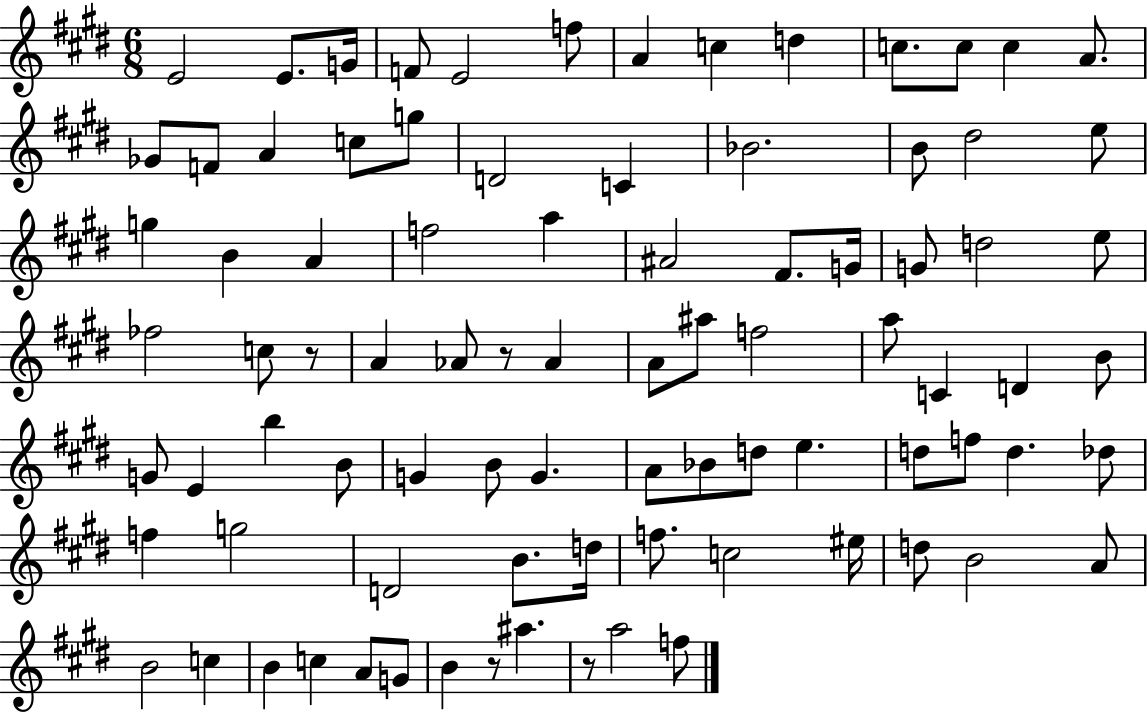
E4/h E4/e. G4/s F4/e E4/h F5/e A4/q C5/q D5/q C5/e. C5/e C5/q A4/e. Gb4/e F4/e A4/q C5/e G5/e D4/h C4/q Bb4/h. B4/e D#5/h E5/e G5/q B4/q A4/q F5/h A5/q A#4/h F#4/e. G4/s G4/e D5/h E5/e Fb5/h C5/e R/e A4/q Ab4/e R/e Ab4/q A4/e A#5/e F5/h A5/e C4/q D4/q B4/e G4/e E4/q B5/q B4/e G4/q B4/e G4/q. A4/e Bb4/e D5/e E5/q. D5/e F5/e D5/q. Db5/e F5/q G5/h D4/h B4/e. D5/s F5/e. C5/h E#5/s D5/e B4/h A4/e B4/h C5/q B4/q C5/q A4/e G4/e B4/q R/e A#5/q. R/e A5/h F5/e